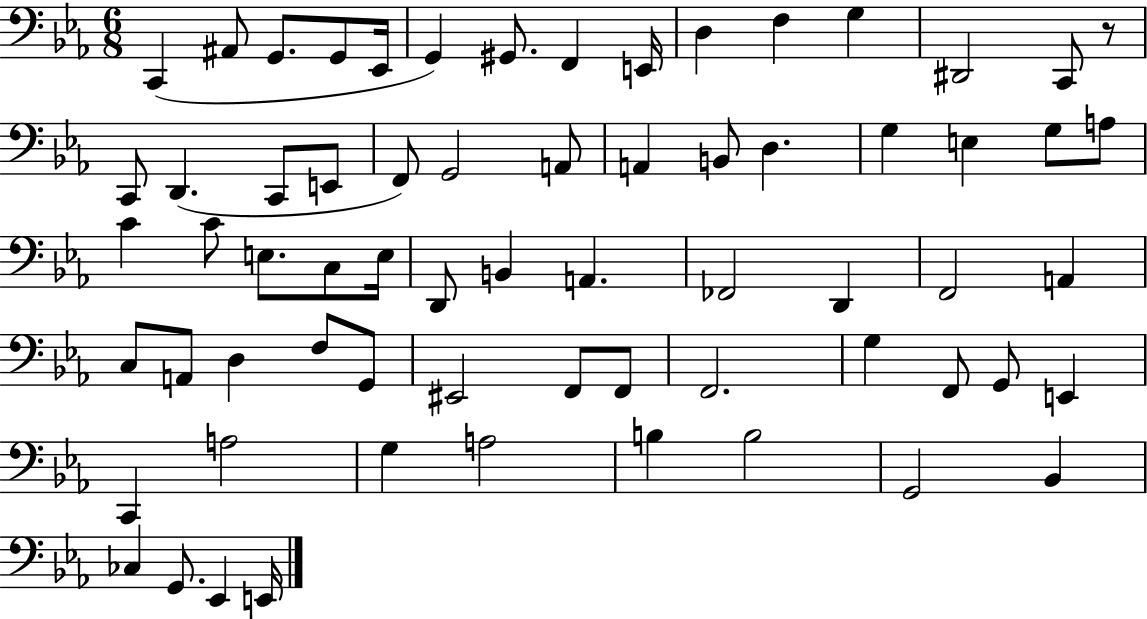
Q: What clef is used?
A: bass